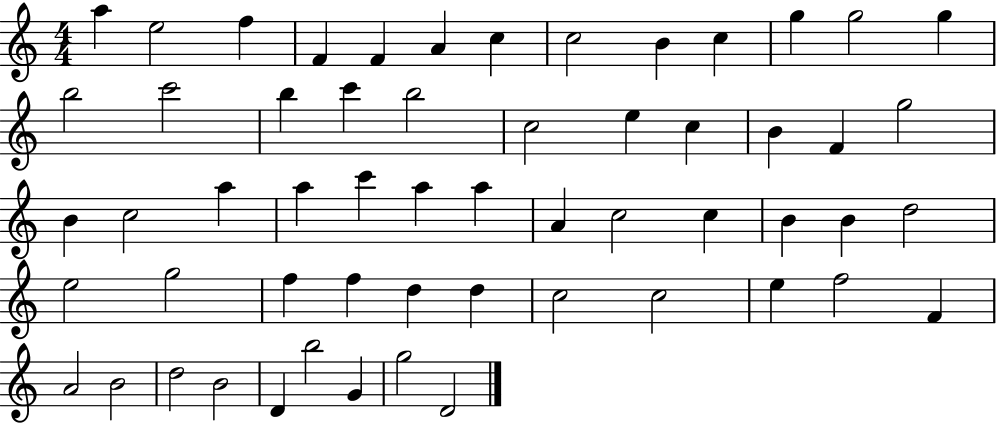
X:1
T:
M:4/4
L:1/8
K:C
a2 e4 f2 | F2 F2 A2 c2 | c4 B2 c2 | g2 g4 g2 |
b4 c'4 | b2 c'2 b4 | c4 e2 c2 | B2 F2 g4 |
B2 c4 a2 | a2 c'2 a2 a2 | A2 c4 c2 | B2 B2 d4 |
e4 g4 | f2 f2 d2 d2 | c4 c4 | e2 f4 F2 |
A4 B4 | d4 B4 | D2 b4 G2 | g4 D4 |]